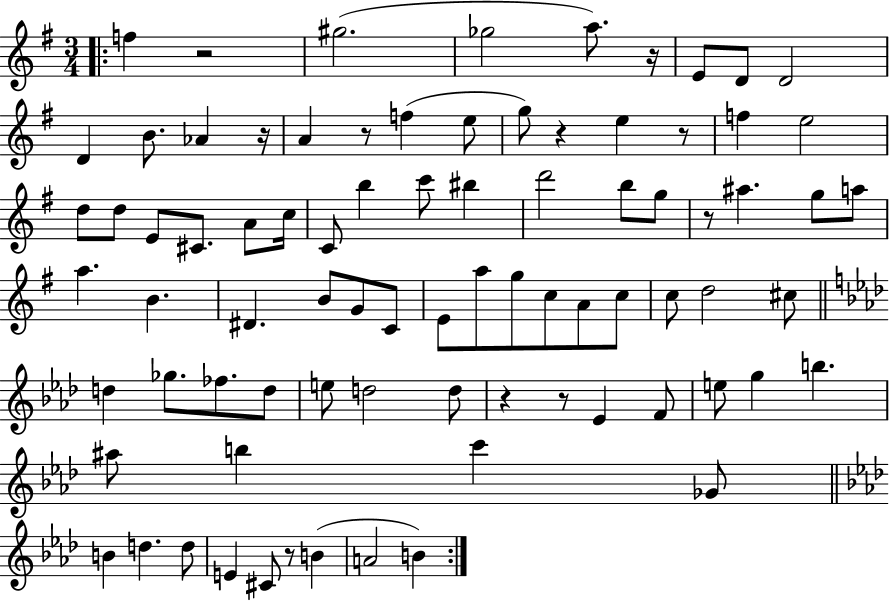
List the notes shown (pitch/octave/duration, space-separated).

F5/q R/h G#5/h. Gb5/h A5/e. R/s E4/e D4/e D4/h D4/q B4/e. Ab4/q R/s A4/q R/e F5/q E5/e G5/e R/q E5/q R/e F5/q E5/h D5/e D5/e E4/e C#4/e. A4/e C5/s C4/e B5/q C6/e B#5/q D6/h B5/e G5/e R/e A#5/q. G5/e A5/e A5/q. B4/q. D#4/q. B4/e G4/e C4/e E4/e A5/e G5/e C5/e A4/e C5/e C5/e D5/h C#5/e D5/q Gb5/e. Fb5/e. D5/e E5/e D5/h D5/e R/q R/e Eb4/q F4/e E5/e G5/q B5/q. A#5/e B5/q C6/q Gb4/e B4/q D5/q. D5/e E4/q C#4/e R/e B4/q A4/h B4/q